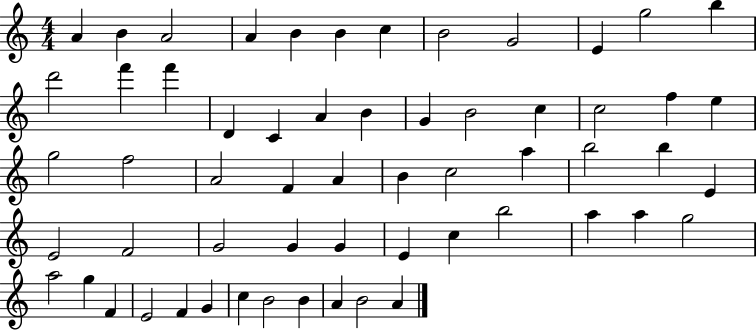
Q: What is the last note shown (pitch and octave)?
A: A4